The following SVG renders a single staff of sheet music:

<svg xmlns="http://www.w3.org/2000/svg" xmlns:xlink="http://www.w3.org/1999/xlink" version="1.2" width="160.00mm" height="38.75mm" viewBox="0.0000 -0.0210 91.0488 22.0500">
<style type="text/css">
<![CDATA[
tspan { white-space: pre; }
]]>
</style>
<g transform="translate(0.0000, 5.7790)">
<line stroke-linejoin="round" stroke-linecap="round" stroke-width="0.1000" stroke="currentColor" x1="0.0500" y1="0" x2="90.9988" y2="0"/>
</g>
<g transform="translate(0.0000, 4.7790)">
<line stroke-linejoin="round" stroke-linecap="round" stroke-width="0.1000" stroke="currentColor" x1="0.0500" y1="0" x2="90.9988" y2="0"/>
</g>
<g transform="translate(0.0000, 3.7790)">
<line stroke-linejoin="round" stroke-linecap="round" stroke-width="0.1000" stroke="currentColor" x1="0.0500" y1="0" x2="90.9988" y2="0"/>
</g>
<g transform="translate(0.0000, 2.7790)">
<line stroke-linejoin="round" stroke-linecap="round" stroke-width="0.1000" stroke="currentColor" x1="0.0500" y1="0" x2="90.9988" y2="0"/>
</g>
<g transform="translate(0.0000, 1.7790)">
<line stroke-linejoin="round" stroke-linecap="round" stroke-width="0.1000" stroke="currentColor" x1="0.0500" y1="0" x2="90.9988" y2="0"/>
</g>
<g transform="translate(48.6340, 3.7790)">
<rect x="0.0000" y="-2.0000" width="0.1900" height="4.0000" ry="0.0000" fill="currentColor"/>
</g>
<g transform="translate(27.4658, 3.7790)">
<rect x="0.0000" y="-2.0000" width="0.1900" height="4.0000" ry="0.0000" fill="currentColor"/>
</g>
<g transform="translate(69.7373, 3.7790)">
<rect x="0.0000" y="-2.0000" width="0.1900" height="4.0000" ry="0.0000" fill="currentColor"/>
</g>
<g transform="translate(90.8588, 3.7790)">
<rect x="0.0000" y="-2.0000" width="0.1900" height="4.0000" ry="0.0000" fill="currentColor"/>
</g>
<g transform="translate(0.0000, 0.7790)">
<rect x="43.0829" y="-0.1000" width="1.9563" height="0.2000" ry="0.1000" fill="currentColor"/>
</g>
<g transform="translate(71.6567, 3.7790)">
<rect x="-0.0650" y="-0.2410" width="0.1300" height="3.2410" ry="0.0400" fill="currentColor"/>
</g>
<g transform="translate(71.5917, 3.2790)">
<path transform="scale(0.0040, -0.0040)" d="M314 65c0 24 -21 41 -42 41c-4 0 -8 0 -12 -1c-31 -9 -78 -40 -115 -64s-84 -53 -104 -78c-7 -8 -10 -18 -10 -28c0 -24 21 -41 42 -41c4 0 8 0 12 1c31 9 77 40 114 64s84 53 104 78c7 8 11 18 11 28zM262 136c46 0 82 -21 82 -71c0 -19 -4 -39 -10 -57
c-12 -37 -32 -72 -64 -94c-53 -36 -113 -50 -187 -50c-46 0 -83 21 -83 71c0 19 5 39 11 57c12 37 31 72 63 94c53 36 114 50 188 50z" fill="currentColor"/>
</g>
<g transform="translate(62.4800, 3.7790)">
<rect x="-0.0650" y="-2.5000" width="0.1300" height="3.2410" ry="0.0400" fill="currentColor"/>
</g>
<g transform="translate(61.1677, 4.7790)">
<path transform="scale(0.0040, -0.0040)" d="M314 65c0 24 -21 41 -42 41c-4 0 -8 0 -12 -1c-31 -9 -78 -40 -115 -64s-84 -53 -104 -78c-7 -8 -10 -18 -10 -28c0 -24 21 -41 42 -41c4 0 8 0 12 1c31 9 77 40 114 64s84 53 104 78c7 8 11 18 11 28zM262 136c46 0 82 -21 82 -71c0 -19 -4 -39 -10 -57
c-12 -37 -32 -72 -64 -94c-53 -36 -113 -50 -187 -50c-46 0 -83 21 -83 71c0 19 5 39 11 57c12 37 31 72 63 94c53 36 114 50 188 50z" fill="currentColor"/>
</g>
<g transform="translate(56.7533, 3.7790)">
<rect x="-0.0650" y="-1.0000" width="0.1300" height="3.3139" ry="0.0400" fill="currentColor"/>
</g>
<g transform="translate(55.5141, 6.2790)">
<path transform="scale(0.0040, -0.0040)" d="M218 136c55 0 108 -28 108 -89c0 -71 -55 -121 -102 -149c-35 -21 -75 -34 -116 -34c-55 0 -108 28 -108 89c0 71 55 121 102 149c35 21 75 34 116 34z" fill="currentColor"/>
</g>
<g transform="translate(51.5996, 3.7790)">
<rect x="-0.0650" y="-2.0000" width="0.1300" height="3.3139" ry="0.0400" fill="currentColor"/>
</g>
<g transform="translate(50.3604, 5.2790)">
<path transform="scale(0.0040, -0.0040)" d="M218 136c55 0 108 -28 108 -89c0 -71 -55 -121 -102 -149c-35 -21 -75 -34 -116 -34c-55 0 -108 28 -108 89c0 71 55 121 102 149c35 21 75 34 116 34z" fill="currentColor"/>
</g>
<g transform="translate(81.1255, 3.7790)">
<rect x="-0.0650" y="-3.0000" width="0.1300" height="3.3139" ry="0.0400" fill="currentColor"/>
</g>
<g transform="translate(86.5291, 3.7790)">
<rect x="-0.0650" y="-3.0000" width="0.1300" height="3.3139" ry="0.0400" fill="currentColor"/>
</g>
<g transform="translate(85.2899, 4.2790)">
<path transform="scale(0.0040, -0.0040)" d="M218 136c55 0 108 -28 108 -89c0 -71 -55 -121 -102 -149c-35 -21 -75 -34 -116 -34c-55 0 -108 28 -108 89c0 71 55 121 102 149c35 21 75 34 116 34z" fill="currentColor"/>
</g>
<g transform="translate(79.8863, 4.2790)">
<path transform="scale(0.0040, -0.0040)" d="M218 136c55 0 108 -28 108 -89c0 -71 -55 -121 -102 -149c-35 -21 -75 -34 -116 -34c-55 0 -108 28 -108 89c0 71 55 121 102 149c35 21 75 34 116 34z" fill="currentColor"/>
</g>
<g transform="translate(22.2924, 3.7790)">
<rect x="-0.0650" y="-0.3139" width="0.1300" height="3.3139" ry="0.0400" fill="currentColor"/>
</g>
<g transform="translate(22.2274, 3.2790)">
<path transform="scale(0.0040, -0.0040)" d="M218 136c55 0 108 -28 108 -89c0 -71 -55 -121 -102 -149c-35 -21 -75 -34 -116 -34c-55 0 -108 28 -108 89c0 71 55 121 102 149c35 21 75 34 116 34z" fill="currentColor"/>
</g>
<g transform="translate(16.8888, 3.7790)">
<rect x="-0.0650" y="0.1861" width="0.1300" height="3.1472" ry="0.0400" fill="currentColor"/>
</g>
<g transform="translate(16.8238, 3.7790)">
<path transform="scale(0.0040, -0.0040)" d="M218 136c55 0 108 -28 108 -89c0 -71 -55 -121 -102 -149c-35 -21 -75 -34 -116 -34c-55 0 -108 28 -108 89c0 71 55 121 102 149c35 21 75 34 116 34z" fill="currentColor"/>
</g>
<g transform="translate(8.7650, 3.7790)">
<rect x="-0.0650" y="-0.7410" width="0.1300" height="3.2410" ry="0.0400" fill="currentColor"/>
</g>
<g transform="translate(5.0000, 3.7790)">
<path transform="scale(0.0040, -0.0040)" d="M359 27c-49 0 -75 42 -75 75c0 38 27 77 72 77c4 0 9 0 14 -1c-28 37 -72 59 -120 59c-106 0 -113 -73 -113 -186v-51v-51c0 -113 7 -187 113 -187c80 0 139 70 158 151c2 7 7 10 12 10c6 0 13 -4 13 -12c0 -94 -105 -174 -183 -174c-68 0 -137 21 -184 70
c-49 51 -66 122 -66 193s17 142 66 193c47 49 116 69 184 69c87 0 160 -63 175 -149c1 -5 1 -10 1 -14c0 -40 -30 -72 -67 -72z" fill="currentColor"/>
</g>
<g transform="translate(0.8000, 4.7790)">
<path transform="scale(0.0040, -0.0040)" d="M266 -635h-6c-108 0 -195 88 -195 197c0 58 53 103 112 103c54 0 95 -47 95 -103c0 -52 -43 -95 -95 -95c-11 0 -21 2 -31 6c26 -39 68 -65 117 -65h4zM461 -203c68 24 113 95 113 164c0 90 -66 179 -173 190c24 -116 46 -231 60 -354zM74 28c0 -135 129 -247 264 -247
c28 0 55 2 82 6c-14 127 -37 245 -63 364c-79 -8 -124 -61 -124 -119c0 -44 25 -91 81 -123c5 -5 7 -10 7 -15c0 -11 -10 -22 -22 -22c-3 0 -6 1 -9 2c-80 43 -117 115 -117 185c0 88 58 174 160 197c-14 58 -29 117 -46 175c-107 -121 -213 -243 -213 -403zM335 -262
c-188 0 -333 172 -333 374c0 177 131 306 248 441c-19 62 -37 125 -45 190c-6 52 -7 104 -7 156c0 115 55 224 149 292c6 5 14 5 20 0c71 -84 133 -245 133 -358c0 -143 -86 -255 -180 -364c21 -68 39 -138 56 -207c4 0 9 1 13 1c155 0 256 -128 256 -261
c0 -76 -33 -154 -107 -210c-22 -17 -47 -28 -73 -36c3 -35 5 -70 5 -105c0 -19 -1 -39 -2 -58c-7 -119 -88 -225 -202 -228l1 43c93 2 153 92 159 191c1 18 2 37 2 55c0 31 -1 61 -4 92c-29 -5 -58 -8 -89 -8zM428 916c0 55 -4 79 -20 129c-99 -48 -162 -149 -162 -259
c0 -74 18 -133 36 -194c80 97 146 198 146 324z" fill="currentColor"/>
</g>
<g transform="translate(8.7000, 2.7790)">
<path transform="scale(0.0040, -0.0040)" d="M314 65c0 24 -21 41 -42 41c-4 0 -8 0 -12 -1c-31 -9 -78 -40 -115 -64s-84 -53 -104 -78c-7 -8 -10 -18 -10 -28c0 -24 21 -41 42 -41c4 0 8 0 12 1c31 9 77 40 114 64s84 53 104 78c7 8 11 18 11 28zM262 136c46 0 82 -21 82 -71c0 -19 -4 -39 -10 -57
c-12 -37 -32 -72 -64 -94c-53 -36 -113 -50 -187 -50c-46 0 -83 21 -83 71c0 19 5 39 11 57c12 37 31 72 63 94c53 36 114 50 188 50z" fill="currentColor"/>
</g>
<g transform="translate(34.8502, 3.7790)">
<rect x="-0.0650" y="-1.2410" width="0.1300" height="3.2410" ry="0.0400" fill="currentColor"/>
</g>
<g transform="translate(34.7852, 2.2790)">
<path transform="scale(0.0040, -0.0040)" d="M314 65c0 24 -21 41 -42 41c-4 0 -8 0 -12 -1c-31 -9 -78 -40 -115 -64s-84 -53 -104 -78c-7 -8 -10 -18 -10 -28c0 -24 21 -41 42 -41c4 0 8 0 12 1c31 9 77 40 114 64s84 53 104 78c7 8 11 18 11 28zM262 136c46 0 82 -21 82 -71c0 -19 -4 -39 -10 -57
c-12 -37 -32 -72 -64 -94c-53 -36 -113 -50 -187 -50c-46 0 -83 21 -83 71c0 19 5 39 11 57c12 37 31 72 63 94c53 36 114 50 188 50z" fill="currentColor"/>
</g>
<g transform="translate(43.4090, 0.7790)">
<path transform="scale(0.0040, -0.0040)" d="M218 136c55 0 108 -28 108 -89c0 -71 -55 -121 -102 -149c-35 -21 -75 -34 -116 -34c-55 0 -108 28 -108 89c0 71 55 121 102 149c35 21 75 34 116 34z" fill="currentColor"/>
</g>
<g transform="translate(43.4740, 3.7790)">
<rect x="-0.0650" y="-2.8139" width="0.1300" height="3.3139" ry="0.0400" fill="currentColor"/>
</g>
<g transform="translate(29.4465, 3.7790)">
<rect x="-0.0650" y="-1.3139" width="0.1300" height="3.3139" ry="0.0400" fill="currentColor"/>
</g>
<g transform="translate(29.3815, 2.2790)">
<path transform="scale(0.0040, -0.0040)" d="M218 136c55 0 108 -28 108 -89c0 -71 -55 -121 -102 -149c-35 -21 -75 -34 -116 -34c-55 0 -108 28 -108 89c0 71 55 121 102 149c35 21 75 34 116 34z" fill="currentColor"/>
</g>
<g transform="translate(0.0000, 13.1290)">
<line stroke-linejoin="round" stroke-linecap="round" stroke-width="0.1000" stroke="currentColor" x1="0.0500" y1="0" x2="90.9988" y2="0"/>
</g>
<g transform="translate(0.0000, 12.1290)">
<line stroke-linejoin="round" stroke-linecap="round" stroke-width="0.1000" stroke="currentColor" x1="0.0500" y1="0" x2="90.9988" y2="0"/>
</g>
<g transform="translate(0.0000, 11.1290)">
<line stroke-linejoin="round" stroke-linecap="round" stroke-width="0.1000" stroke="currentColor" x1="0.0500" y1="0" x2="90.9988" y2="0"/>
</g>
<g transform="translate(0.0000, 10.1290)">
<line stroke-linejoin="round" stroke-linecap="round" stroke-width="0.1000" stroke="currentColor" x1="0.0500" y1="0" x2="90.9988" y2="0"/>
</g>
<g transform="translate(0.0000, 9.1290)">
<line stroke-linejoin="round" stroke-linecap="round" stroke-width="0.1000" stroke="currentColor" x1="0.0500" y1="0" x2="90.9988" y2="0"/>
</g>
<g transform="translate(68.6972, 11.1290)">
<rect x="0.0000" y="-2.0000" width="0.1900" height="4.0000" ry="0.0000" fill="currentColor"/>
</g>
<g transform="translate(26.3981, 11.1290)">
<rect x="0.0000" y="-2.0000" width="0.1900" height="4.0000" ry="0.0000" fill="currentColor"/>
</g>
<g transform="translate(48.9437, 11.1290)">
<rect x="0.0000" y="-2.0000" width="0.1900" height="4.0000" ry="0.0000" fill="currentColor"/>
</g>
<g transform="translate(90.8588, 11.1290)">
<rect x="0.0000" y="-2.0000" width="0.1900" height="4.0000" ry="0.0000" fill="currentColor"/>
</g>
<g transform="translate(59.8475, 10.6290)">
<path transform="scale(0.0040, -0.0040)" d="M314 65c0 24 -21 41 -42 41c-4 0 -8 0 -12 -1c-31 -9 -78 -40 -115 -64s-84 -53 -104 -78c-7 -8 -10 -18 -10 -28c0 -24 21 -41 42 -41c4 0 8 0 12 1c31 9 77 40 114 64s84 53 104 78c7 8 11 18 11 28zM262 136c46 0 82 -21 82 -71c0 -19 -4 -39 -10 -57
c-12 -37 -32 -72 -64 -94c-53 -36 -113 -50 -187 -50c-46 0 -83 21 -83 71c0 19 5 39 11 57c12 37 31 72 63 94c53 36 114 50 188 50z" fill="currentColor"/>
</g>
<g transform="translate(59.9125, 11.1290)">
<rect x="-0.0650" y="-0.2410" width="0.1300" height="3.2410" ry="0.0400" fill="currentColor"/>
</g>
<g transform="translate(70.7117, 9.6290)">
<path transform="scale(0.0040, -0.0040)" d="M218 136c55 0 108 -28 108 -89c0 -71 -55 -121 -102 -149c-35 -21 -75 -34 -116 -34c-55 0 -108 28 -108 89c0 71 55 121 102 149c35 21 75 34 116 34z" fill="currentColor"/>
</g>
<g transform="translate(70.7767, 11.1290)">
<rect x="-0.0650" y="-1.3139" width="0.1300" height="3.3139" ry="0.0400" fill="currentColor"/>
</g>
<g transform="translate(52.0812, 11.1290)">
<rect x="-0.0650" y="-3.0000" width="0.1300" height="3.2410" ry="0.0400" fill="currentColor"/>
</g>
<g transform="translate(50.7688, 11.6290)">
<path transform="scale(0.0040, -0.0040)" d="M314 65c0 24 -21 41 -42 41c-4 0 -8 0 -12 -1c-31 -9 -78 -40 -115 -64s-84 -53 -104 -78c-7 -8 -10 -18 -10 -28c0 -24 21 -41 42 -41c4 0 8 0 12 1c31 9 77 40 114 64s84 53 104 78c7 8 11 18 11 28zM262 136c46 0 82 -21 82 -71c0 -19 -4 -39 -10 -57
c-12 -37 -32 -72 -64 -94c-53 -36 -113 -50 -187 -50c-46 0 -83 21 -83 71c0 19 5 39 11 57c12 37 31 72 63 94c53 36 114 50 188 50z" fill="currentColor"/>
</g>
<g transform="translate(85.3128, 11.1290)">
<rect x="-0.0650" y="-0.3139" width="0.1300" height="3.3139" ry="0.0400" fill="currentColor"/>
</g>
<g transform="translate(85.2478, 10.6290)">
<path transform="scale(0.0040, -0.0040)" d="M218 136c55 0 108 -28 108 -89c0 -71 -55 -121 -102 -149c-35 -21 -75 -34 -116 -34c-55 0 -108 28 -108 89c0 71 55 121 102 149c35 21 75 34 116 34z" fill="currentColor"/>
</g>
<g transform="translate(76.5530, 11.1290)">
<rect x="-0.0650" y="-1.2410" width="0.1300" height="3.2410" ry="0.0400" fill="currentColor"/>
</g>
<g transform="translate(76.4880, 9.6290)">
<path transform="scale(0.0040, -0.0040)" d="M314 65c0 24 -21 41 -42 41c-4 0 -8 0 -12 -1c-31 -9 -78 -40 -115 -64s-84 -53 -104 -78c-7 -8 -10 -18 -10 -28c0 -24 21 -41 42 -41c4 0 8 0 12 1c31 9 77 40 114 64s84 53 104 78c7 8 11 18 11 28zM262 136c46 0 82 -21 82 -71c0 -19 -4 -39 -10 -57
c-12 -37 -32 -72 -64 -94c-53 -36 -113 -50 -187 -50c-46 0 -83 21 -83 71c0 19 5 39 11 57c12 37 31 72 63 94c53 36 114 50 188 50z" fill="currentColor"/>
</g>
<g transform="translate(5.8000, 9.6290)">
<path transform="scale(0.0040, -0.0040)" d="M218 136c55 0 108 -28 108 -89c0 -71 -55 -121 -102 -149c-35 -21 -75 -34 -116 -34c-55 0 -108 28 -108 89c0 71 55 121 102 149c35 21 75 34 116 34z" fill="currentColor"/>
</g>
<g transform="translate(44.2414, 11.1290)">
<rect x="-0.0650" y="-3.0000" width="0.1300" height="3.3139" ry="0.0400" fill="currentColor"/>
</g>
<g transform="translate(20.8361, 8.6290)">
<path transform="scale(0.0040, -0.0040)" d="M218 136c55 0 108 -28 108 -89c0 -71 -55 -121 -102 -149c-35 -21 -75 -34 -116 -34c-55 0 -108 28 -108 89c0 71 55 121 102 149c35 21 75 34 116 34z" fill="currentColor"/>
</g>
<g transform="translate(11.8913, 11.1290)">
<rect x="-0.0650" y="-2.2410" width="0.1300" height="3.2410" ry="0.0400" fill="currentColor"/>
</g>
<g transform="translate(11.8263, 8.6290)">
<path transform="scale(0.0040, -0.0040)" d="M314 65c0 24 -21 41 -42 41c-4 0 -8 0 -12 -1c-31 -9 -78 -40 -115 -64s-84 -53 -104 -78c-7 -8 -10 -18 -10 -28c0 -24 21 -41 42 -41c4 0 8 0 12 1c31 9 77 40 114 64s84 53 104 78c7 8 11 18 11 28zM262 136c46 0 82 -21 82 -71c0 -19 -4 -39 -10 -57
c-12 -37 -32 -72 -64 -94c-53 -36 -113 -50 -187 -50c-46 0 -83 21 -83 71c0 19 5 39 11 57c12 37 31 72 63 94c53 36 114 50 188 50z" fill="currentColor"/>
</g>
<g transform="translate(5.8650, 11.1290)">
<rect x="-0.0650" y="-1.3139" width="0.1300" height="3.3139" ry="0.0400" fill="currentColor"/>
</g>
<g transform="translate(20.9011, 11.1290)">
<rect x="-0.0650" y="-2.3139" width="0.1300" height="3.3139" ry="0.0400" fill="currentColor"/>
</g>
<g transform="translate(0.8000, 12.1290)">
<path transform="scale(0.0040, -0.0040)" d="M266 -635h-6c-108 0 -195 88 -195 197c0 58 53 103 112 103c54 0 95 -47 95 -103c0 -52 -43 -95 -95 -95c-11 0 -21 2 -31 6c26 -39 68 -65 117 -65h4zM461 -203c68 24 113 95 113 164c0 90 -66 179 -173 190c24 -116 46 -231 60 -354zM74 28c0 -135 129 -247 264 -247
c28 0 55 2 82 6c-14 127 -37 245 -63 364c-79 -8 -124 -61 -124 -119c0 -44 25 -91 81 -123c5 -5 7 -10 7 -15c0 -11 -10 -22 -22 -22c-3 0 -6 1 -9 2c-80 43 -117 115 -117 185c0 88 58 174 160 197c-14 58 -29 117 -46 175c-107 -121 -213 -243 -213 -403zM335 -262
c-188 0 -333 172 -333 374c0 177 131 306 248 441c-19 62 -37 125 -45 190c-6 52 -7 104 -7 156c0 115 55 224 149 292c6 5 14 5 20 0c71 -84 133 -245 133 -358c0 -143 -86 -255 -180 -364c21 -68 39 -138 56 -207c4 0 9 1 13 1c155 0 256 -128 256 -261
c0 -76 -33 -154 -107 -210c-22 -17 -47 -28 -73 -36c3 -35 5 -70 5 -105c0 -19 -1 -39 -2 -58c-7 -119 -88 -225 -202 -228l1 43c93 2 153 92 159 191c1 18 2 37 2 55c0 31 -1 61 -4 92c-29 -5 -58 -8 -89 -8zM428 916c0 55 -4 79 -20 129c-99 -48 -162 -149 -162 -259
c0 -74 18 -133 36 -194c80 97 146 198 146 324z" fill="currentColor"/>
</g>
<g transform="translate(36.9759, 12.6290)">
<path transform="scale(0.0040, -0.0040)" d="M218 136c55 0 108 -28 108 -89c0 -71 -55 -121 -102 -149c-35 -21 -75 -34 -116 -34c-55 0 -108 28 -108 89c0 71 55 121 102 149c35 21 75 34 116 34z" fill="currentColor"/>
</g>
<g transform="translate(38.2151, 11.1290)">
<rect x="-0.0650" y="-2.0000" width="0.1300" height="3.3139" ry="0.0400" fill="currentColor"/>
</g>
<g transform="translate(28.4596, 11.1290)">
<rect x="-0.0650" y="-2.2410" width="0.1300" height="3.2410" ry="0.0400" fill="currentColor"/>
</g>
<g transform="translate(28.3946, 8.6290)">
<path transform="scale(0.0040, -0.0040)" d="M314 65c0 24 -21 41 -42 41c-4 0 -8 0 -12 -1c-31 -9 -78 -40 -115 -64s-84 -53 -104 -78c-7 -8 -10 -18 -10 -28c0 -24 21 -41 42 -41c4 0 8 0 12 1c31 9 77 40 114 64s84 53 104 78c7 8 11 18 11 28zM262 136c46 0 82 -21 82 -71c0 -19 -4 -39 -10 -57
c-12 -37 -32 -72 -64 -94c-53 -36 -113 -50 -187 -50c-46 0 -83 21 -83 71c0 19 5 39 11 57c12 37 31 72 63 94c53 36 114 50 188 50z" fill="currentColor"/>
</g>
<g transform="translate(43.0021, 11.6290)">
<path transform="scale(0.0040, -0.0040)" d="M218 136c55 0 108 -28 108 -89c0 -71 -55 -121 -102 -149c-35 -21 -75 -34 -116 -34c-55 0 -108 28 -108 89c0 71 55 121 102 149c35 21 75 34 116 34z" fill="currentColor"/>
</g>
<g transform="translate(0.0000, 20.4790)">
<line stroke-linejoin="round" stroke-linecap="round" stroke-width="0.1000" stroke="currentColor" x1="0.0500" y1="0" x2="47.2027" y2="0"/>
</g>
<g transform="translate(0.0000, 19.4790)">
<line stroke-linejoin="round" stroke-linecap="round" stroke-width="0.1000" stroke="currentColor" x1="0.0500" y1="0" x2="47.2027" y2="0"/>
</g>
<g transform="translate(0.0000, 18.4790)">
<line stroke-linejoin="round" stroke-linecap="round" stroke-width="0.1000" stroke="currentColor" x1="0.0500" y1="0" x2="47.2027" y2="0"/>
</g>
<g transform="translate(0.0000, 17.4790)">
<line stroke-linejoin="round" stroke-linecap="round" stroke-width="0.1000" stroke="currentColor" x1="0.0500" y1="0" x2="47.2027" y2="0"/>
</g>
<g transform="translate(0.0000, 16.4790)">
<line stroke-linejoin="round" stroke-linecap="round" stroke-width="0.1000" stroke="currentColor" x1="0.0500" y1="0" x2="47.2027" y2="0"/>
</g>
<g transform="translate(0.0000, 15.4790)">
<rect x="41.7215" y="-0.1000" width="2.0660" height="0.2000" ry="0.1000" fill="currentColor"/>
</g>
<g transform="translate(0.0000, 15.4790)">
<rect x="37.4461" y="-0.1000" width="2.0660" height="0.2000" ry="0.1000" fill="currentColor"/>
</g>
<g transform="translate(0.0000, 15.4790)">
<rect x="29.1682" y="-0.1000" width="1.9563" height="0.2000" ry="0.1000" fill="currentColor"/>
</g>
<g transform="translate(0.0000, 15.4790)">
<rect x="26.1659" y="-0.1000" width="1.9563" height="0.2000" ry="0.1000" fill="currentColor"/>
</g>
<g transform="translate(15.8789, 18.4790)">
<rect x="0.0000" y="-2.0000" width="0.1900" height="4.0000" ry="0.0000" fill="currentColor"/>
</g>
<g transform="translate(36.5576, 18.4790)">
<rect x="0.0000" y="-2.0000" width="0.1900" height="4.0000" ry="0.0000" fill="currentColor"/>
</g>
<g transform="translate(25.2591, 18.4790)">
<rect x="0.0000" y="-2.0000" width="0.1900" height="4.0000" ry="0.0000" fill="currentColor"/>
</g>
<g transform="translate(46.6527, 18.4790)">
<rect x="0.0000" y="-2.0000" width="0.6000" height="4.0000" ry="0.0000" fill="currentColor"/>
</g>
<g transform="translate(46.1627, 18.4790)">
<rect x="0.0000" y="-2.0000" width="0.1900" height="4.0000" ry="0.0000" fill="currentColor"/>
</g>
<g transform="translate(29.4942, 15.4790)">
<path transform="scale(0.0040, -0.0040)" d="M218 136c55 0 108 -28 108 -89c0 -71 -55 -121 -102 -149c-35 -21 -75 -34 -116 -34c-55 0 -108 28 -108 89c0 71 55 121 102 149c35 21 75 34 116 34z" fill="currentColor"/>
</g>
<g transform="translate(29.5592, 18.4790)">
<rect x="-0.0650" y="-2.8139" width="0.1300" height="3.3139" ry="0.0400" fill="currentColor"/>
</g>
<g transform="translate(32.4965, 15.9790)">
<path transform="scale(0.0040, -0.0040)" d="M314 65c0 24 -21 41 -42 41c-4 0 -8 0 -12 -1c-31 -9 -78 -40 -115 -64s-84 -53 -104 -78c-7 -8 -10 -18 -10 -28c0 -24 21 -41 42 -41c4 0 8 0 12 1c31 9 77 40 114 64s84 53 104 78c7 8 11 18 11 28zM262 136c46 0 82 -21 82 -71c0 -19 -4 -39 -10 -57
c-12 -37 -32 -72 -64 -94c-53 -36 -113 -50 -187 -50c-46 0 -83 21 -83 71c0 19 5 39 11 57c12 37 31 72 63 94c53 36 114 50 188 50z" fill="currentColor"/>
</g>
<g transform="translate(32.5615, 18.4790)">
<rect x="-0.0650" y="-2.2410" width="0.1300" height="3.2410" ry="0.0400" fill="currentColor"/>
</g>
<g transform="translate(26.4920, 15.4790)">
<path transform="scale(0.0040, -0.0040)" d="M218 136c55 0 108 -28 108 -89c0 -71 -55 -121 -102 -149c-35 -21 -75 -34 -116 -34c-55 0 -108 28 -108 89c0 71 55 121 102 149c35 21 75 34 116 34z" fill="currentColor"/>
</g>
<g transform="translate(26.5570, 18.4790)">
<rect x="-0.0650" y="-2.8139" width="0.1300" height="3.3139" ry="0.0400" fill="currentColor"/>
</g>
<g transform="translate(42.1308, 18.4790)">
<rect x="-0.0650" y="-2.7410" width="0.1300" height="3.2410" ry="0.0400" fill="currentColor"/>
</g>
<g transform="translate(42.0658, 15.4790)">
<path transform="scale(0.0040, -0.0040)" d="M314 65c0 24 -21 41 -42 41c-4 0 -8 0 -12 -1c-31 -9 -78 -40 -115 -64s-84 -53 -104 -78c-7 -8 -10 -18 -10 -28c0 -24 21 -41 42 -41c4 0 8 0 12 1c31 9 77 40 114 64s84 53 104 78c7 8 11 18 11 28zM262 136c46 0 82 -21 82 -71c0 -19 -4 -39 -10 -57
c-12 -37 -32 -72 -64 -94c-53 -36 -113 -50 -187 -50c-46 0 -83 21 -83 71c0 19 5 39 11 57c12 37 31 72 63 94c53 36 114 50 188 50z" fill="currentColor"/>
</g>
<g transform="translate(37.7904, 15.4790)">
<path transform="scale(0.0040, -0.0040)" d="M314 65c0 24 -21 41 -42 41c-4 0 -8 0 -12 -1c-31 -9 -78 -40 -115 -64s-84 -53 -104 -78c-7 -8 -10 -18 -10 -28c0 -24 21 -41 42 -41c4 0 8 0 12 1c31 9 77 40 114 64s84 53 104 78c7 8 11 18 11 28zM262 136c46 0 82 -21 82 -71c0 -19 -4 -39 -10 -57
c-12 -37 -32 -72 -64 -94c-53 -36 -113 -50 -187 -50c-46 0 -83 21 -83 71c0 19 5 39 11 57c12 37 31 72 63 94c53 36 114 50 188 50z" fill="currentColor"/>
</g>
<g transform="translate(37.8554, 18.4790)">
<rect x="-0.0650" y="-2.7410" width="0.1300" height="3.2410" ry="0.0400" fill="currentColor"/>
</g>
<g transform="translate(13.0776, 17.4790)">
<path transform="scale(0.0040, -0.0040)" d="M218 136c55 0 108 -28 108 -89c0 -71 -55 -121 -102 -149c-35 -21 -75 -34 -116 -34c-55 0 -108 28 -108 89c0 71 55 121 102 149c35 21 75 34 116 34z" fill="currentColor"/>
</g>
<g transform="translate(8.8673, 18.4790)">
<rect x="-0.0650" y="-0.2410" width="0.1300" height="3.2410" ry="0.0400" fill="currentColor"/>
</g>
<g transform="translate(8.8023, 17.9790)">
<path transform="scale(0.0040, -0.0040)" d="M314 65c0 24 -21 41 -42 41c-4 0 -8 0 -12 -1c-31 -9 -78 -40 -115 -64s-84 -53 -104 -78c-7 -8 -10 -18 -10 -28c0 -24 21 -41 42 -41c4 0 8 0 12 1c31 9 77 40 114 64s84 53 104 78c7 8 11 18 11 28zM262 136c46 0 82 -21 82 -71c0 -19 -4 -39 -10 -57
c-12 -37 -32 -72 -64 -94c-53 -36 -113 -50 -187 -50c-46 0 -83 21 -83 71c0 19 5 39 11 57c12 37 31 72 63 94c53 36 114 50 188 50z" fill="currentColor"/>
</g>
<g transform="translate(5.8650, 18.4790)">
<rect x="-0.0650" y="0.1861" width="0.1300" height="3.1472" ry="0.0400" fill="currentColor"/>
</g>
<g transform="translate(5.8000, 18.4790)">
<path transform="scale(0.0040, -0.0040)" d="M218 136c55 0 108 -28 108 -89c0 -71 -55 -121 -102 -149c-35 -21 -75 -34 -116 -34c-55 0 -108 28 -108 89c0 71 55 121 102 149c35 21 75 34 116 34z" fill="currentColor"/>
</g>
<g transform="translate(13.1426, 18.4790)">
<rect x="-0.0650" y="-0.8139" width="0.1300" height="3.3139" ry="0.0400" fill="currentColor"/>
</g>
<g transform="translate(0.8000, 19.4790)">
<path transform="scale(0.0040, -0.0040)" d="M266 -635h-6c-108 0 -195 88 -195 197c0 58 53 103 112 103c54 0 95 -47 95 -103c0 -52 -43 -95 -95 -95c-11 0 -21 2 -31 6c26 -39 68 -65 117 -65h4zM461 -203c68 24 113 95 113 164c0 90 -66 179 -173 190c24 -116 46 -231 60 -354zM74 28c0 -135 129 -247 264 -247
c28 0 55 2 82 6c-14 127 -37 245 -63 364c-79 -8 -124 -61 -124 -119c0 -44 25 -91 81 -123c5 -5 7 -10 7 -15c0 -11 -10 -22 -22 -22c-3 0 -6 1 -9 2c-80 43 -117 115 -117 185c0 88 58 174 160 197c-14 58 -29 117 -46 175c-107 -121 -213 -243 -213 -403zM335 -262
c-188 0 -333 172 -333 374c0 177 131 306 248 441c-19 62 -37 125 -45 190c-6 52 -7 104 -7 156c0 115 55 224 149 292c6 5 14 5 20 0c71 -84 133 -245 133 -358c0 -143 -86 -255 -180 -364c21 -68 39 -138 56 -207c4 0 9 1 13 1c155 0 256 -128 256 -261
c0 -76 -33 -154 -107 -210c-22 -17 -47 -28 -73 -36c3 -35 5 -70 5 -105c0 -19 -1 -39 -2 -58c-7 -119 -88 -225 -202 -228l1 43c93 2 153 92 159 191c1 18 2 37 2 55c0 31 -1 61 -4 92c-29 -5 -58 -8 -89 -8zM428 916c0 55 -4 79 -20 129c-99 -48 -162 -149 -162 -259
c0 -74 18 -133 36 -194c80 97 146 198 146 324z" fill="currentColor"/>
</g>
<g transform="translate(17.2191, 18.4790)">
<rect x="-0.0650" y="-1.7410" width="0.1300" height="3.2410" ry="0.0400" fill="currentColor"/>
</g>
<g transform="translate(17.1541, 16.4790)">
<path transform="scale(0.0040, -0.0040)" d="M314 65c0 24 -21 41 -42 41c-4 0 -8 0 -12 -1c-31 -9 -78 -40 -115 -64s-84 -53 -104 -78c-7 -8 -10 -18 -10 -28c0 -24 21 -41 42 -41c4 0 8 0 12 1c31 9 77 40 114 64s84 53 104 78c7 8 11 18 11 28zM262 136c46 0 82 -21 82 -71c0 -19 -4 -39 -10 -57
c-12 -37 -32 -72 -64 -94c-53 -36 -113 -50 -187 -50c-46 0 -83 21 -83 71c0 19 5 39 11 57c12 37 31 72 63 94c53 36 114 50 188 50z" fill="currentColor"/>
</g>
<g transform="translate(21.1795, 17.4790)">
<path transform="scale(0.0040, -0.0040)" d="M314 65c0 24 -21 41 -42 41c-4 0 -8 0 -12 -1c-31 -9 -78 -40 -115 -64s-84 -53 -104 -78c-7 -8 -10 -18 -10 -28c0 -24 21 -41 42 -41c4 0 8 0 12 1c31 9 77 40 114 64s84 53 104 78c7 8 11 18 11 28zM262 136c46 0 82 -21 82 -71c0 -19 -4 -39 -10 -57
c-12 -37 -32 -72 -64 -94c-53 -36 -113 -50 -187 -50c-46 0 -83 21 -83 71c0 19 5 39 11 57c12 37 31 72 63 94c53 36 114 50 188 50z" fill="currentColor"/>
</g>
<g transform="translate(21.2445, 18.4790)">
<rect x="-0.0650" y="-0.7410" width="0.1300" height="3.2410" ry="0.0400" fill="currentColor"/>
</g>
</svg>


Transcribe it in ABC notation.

X:1
T:
M:C
L:1/8
K:C
d4 B2 c2 | e2 e4 a2 | F2 D2 G4 | c4 A2 A2 |
e2 g4 g2 | g4 F2 A2 | A4 c4 | e2 e4 c2 |
B2 c4 d2 | f4 d4 | a2 a2 g4 | a4 a4 |]